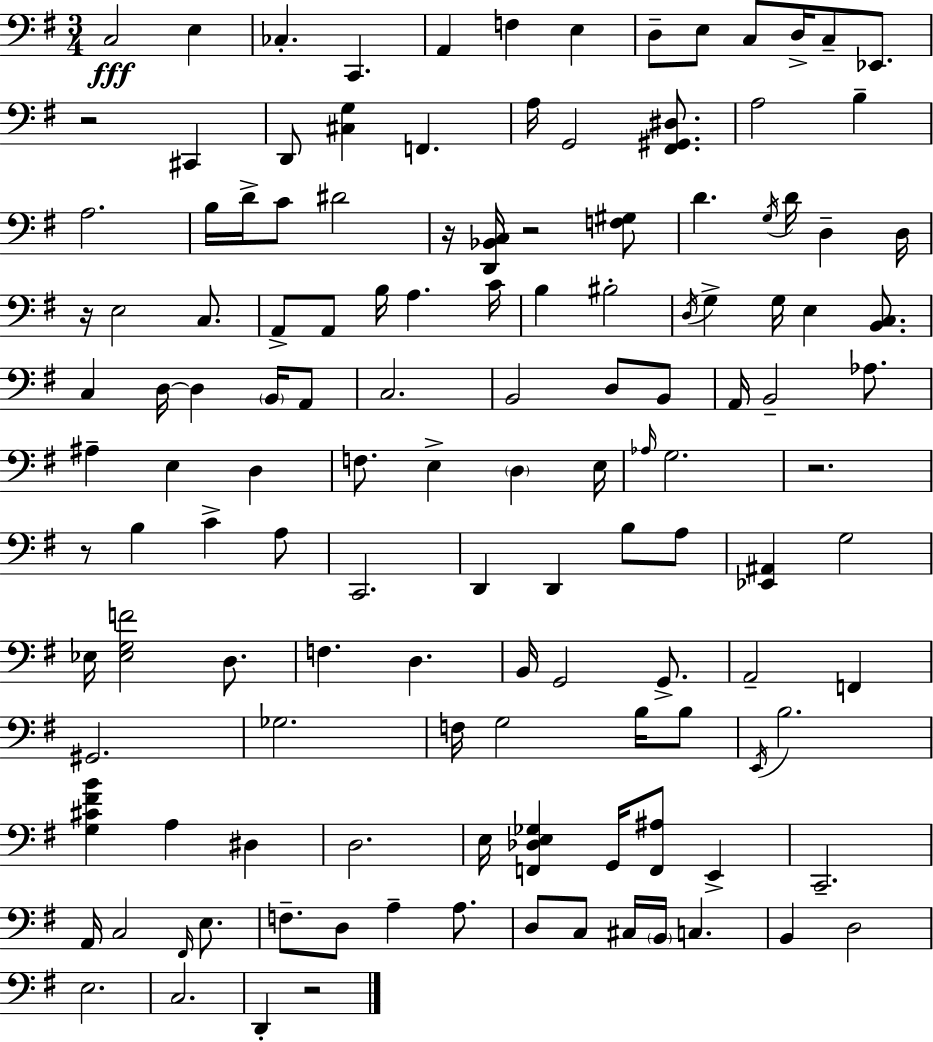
{
  \clef bass
  \numericTimeSignature
  \time 3/4
  \key g \major
  c2\fff e4 | ces4.-. c,4. | a,4 f4 e4 | d8-- e8 c8 d16-> c8-- ees,8. | \break r2 cis,4 | d,8 <cis g>4 f,4. | a16 g,2 <fis, gis, dis>8. | a2 b4-- | \break a2. | b16 d'16-> c'8 dis'2 | r16 <d, bes, c>16 r2 <f gis>8 | d'4. \acciaccatura { g16 } d'16 d4-- d16 | \break r16 e2 c8. | a,8-> a,8 b16 a4. c'16 | b4 bis2-. | \acciaccatura { d16 } g4-> g16 e4 <b, c>8. | \break c4 d16~ d4 \parenthesize b,16 a,8 | c2. | b,2 d8 b,8 | a,16 b,2-- aes8. | \break ais4-- e4 d4 | f8. e4-> \parenthesize d4 e16 | \grace { aes16 } g2. | r2. | \break r8 b4 c'4-> a8 | c,2. | d,4 d,4 b8 a8 | <ees, ais,>4 g2 | \break ees16 <ees g f'>2 d8. | f4. d4. | b,16 g,2 g,8.-> | a,2-- f,4 | \break gis,2. | ges2. | f16 g2 b16 b8 | \acciaccatura { e,16 } b2. | \break <g cis' fis' b'>4 a4 dis4 | d2. | e16 <f, des e ges>4 g,16 <f, ais>8 e,4-> | c,2.-- | \break a,16 c2 \grace { fis,16 } e8. | f8.-- d8 a4-- a8. | d8 c8 cis16 \parenthesize b,16 c4. | b,4 d2 | \break e2. | c2. | d,4-. r2 | \bar "|."
}